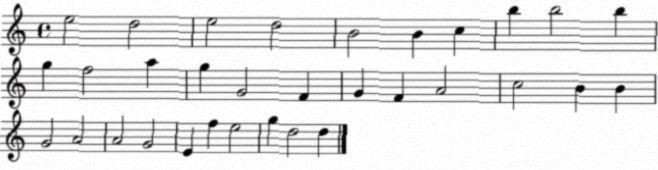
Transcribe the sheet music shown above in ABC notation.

X:1
T:
M:C
L:1/8
K:C
e4 d4 | e4 d4 | B4 B2 c2 | b2 b4 b2 |
g2 f4 a2 | g2 G4 F2 | G2 F2 A4 | c4 B2 B2 |
G4 A4 | A4 G4 | E2 f2 e4 | g2 d4 d2 |]